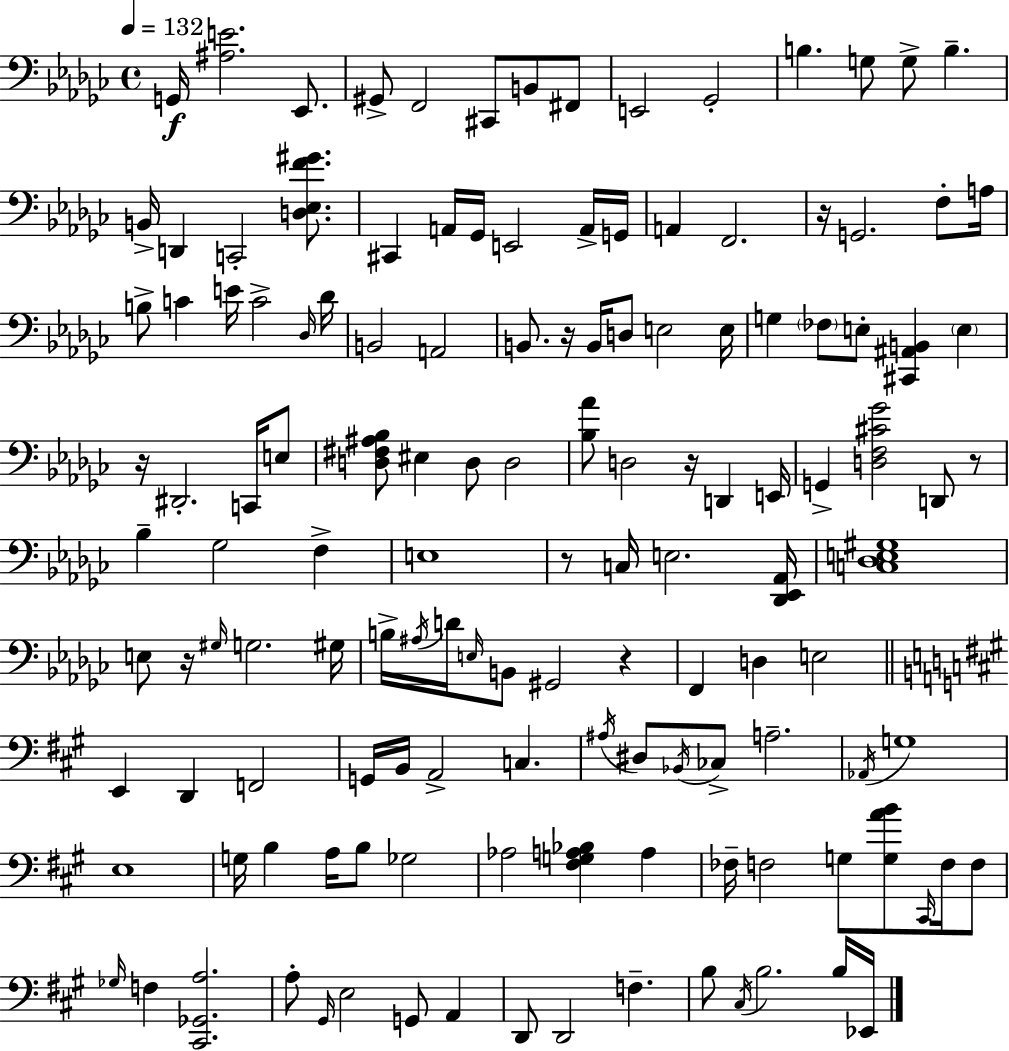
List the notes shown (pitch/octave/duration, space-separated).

G2/s [A#3,E4]/h. Eb2/e. G#2/e F2/h C#2/e B2/e F#2/e E2/h Gb2/h B3/q. G3/e G3/e B3/q. B2/s D2/q C2/h [D3,Eb3,F4,G#4]/e. C#2/q A2/s Gb2/s E2/h A2/s G2/s A2/q F2/h. R/s G2/h. F3/e A3/s B3/e C4/q E4/s C4/h {Db3/s} Db4/s B2/h A2/h B2/e. R/s B2/s D3/e E3/h E3/s G3/q Fb3/e E3/e [C#2,A#2,B2]/q E3/q R/s D#2/h. C2/s E3/e [D3,F#3,A#3,Bb3]/e E#3/q D3/e D3/h [Bb3,Ab4]/e D3/h R/s D2/q E2/s G2/q [D3,F3,C#4,Gb4]/h D2/e R/e Bb3/q Gb3/h F3/q E3/w R/e C3/s E3/h. [Db2,Eb2,Ab2]/s [C3,Db3,E3,G#3]/w E3/e R/s {G#3/s} G3/h. G#3/s B3/s {A#3/s} D4/s {E3/s} B2/e G#2/h R/q F2/q D3/q E3/h E2/q D2/q F2/h G2/s B2/s A2/h C3/q. {A#3/s} D#3/e {Bb2/s} Cb3/e A3/h. {Ab2/s} G3/w E3/w G3/s B3/q A3/s B3/e Gb3/h Ab3/h [F#3,G3,A3,Bb3]/q A3/q Fb3/s F3/h G3/e [G3,A4,B4]/e {C#2/s} F3/s F3/e {Gb3/s} F3/q [C#2,Gb2,A3]/h. A3/e {G#2/s} E3/h G2/e A2/q D2/e D2/h F3/q. B3/e {C#3/s} B3/h. B3/s Eb2/s